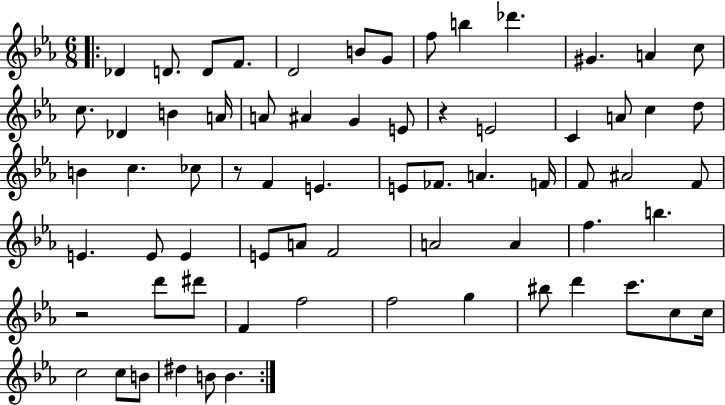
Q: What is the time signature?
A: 6/8